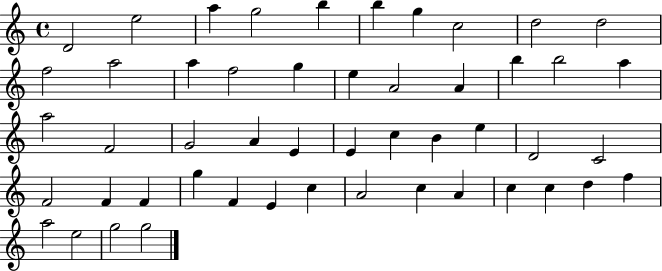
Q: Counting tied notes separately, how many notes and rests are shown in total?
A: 50